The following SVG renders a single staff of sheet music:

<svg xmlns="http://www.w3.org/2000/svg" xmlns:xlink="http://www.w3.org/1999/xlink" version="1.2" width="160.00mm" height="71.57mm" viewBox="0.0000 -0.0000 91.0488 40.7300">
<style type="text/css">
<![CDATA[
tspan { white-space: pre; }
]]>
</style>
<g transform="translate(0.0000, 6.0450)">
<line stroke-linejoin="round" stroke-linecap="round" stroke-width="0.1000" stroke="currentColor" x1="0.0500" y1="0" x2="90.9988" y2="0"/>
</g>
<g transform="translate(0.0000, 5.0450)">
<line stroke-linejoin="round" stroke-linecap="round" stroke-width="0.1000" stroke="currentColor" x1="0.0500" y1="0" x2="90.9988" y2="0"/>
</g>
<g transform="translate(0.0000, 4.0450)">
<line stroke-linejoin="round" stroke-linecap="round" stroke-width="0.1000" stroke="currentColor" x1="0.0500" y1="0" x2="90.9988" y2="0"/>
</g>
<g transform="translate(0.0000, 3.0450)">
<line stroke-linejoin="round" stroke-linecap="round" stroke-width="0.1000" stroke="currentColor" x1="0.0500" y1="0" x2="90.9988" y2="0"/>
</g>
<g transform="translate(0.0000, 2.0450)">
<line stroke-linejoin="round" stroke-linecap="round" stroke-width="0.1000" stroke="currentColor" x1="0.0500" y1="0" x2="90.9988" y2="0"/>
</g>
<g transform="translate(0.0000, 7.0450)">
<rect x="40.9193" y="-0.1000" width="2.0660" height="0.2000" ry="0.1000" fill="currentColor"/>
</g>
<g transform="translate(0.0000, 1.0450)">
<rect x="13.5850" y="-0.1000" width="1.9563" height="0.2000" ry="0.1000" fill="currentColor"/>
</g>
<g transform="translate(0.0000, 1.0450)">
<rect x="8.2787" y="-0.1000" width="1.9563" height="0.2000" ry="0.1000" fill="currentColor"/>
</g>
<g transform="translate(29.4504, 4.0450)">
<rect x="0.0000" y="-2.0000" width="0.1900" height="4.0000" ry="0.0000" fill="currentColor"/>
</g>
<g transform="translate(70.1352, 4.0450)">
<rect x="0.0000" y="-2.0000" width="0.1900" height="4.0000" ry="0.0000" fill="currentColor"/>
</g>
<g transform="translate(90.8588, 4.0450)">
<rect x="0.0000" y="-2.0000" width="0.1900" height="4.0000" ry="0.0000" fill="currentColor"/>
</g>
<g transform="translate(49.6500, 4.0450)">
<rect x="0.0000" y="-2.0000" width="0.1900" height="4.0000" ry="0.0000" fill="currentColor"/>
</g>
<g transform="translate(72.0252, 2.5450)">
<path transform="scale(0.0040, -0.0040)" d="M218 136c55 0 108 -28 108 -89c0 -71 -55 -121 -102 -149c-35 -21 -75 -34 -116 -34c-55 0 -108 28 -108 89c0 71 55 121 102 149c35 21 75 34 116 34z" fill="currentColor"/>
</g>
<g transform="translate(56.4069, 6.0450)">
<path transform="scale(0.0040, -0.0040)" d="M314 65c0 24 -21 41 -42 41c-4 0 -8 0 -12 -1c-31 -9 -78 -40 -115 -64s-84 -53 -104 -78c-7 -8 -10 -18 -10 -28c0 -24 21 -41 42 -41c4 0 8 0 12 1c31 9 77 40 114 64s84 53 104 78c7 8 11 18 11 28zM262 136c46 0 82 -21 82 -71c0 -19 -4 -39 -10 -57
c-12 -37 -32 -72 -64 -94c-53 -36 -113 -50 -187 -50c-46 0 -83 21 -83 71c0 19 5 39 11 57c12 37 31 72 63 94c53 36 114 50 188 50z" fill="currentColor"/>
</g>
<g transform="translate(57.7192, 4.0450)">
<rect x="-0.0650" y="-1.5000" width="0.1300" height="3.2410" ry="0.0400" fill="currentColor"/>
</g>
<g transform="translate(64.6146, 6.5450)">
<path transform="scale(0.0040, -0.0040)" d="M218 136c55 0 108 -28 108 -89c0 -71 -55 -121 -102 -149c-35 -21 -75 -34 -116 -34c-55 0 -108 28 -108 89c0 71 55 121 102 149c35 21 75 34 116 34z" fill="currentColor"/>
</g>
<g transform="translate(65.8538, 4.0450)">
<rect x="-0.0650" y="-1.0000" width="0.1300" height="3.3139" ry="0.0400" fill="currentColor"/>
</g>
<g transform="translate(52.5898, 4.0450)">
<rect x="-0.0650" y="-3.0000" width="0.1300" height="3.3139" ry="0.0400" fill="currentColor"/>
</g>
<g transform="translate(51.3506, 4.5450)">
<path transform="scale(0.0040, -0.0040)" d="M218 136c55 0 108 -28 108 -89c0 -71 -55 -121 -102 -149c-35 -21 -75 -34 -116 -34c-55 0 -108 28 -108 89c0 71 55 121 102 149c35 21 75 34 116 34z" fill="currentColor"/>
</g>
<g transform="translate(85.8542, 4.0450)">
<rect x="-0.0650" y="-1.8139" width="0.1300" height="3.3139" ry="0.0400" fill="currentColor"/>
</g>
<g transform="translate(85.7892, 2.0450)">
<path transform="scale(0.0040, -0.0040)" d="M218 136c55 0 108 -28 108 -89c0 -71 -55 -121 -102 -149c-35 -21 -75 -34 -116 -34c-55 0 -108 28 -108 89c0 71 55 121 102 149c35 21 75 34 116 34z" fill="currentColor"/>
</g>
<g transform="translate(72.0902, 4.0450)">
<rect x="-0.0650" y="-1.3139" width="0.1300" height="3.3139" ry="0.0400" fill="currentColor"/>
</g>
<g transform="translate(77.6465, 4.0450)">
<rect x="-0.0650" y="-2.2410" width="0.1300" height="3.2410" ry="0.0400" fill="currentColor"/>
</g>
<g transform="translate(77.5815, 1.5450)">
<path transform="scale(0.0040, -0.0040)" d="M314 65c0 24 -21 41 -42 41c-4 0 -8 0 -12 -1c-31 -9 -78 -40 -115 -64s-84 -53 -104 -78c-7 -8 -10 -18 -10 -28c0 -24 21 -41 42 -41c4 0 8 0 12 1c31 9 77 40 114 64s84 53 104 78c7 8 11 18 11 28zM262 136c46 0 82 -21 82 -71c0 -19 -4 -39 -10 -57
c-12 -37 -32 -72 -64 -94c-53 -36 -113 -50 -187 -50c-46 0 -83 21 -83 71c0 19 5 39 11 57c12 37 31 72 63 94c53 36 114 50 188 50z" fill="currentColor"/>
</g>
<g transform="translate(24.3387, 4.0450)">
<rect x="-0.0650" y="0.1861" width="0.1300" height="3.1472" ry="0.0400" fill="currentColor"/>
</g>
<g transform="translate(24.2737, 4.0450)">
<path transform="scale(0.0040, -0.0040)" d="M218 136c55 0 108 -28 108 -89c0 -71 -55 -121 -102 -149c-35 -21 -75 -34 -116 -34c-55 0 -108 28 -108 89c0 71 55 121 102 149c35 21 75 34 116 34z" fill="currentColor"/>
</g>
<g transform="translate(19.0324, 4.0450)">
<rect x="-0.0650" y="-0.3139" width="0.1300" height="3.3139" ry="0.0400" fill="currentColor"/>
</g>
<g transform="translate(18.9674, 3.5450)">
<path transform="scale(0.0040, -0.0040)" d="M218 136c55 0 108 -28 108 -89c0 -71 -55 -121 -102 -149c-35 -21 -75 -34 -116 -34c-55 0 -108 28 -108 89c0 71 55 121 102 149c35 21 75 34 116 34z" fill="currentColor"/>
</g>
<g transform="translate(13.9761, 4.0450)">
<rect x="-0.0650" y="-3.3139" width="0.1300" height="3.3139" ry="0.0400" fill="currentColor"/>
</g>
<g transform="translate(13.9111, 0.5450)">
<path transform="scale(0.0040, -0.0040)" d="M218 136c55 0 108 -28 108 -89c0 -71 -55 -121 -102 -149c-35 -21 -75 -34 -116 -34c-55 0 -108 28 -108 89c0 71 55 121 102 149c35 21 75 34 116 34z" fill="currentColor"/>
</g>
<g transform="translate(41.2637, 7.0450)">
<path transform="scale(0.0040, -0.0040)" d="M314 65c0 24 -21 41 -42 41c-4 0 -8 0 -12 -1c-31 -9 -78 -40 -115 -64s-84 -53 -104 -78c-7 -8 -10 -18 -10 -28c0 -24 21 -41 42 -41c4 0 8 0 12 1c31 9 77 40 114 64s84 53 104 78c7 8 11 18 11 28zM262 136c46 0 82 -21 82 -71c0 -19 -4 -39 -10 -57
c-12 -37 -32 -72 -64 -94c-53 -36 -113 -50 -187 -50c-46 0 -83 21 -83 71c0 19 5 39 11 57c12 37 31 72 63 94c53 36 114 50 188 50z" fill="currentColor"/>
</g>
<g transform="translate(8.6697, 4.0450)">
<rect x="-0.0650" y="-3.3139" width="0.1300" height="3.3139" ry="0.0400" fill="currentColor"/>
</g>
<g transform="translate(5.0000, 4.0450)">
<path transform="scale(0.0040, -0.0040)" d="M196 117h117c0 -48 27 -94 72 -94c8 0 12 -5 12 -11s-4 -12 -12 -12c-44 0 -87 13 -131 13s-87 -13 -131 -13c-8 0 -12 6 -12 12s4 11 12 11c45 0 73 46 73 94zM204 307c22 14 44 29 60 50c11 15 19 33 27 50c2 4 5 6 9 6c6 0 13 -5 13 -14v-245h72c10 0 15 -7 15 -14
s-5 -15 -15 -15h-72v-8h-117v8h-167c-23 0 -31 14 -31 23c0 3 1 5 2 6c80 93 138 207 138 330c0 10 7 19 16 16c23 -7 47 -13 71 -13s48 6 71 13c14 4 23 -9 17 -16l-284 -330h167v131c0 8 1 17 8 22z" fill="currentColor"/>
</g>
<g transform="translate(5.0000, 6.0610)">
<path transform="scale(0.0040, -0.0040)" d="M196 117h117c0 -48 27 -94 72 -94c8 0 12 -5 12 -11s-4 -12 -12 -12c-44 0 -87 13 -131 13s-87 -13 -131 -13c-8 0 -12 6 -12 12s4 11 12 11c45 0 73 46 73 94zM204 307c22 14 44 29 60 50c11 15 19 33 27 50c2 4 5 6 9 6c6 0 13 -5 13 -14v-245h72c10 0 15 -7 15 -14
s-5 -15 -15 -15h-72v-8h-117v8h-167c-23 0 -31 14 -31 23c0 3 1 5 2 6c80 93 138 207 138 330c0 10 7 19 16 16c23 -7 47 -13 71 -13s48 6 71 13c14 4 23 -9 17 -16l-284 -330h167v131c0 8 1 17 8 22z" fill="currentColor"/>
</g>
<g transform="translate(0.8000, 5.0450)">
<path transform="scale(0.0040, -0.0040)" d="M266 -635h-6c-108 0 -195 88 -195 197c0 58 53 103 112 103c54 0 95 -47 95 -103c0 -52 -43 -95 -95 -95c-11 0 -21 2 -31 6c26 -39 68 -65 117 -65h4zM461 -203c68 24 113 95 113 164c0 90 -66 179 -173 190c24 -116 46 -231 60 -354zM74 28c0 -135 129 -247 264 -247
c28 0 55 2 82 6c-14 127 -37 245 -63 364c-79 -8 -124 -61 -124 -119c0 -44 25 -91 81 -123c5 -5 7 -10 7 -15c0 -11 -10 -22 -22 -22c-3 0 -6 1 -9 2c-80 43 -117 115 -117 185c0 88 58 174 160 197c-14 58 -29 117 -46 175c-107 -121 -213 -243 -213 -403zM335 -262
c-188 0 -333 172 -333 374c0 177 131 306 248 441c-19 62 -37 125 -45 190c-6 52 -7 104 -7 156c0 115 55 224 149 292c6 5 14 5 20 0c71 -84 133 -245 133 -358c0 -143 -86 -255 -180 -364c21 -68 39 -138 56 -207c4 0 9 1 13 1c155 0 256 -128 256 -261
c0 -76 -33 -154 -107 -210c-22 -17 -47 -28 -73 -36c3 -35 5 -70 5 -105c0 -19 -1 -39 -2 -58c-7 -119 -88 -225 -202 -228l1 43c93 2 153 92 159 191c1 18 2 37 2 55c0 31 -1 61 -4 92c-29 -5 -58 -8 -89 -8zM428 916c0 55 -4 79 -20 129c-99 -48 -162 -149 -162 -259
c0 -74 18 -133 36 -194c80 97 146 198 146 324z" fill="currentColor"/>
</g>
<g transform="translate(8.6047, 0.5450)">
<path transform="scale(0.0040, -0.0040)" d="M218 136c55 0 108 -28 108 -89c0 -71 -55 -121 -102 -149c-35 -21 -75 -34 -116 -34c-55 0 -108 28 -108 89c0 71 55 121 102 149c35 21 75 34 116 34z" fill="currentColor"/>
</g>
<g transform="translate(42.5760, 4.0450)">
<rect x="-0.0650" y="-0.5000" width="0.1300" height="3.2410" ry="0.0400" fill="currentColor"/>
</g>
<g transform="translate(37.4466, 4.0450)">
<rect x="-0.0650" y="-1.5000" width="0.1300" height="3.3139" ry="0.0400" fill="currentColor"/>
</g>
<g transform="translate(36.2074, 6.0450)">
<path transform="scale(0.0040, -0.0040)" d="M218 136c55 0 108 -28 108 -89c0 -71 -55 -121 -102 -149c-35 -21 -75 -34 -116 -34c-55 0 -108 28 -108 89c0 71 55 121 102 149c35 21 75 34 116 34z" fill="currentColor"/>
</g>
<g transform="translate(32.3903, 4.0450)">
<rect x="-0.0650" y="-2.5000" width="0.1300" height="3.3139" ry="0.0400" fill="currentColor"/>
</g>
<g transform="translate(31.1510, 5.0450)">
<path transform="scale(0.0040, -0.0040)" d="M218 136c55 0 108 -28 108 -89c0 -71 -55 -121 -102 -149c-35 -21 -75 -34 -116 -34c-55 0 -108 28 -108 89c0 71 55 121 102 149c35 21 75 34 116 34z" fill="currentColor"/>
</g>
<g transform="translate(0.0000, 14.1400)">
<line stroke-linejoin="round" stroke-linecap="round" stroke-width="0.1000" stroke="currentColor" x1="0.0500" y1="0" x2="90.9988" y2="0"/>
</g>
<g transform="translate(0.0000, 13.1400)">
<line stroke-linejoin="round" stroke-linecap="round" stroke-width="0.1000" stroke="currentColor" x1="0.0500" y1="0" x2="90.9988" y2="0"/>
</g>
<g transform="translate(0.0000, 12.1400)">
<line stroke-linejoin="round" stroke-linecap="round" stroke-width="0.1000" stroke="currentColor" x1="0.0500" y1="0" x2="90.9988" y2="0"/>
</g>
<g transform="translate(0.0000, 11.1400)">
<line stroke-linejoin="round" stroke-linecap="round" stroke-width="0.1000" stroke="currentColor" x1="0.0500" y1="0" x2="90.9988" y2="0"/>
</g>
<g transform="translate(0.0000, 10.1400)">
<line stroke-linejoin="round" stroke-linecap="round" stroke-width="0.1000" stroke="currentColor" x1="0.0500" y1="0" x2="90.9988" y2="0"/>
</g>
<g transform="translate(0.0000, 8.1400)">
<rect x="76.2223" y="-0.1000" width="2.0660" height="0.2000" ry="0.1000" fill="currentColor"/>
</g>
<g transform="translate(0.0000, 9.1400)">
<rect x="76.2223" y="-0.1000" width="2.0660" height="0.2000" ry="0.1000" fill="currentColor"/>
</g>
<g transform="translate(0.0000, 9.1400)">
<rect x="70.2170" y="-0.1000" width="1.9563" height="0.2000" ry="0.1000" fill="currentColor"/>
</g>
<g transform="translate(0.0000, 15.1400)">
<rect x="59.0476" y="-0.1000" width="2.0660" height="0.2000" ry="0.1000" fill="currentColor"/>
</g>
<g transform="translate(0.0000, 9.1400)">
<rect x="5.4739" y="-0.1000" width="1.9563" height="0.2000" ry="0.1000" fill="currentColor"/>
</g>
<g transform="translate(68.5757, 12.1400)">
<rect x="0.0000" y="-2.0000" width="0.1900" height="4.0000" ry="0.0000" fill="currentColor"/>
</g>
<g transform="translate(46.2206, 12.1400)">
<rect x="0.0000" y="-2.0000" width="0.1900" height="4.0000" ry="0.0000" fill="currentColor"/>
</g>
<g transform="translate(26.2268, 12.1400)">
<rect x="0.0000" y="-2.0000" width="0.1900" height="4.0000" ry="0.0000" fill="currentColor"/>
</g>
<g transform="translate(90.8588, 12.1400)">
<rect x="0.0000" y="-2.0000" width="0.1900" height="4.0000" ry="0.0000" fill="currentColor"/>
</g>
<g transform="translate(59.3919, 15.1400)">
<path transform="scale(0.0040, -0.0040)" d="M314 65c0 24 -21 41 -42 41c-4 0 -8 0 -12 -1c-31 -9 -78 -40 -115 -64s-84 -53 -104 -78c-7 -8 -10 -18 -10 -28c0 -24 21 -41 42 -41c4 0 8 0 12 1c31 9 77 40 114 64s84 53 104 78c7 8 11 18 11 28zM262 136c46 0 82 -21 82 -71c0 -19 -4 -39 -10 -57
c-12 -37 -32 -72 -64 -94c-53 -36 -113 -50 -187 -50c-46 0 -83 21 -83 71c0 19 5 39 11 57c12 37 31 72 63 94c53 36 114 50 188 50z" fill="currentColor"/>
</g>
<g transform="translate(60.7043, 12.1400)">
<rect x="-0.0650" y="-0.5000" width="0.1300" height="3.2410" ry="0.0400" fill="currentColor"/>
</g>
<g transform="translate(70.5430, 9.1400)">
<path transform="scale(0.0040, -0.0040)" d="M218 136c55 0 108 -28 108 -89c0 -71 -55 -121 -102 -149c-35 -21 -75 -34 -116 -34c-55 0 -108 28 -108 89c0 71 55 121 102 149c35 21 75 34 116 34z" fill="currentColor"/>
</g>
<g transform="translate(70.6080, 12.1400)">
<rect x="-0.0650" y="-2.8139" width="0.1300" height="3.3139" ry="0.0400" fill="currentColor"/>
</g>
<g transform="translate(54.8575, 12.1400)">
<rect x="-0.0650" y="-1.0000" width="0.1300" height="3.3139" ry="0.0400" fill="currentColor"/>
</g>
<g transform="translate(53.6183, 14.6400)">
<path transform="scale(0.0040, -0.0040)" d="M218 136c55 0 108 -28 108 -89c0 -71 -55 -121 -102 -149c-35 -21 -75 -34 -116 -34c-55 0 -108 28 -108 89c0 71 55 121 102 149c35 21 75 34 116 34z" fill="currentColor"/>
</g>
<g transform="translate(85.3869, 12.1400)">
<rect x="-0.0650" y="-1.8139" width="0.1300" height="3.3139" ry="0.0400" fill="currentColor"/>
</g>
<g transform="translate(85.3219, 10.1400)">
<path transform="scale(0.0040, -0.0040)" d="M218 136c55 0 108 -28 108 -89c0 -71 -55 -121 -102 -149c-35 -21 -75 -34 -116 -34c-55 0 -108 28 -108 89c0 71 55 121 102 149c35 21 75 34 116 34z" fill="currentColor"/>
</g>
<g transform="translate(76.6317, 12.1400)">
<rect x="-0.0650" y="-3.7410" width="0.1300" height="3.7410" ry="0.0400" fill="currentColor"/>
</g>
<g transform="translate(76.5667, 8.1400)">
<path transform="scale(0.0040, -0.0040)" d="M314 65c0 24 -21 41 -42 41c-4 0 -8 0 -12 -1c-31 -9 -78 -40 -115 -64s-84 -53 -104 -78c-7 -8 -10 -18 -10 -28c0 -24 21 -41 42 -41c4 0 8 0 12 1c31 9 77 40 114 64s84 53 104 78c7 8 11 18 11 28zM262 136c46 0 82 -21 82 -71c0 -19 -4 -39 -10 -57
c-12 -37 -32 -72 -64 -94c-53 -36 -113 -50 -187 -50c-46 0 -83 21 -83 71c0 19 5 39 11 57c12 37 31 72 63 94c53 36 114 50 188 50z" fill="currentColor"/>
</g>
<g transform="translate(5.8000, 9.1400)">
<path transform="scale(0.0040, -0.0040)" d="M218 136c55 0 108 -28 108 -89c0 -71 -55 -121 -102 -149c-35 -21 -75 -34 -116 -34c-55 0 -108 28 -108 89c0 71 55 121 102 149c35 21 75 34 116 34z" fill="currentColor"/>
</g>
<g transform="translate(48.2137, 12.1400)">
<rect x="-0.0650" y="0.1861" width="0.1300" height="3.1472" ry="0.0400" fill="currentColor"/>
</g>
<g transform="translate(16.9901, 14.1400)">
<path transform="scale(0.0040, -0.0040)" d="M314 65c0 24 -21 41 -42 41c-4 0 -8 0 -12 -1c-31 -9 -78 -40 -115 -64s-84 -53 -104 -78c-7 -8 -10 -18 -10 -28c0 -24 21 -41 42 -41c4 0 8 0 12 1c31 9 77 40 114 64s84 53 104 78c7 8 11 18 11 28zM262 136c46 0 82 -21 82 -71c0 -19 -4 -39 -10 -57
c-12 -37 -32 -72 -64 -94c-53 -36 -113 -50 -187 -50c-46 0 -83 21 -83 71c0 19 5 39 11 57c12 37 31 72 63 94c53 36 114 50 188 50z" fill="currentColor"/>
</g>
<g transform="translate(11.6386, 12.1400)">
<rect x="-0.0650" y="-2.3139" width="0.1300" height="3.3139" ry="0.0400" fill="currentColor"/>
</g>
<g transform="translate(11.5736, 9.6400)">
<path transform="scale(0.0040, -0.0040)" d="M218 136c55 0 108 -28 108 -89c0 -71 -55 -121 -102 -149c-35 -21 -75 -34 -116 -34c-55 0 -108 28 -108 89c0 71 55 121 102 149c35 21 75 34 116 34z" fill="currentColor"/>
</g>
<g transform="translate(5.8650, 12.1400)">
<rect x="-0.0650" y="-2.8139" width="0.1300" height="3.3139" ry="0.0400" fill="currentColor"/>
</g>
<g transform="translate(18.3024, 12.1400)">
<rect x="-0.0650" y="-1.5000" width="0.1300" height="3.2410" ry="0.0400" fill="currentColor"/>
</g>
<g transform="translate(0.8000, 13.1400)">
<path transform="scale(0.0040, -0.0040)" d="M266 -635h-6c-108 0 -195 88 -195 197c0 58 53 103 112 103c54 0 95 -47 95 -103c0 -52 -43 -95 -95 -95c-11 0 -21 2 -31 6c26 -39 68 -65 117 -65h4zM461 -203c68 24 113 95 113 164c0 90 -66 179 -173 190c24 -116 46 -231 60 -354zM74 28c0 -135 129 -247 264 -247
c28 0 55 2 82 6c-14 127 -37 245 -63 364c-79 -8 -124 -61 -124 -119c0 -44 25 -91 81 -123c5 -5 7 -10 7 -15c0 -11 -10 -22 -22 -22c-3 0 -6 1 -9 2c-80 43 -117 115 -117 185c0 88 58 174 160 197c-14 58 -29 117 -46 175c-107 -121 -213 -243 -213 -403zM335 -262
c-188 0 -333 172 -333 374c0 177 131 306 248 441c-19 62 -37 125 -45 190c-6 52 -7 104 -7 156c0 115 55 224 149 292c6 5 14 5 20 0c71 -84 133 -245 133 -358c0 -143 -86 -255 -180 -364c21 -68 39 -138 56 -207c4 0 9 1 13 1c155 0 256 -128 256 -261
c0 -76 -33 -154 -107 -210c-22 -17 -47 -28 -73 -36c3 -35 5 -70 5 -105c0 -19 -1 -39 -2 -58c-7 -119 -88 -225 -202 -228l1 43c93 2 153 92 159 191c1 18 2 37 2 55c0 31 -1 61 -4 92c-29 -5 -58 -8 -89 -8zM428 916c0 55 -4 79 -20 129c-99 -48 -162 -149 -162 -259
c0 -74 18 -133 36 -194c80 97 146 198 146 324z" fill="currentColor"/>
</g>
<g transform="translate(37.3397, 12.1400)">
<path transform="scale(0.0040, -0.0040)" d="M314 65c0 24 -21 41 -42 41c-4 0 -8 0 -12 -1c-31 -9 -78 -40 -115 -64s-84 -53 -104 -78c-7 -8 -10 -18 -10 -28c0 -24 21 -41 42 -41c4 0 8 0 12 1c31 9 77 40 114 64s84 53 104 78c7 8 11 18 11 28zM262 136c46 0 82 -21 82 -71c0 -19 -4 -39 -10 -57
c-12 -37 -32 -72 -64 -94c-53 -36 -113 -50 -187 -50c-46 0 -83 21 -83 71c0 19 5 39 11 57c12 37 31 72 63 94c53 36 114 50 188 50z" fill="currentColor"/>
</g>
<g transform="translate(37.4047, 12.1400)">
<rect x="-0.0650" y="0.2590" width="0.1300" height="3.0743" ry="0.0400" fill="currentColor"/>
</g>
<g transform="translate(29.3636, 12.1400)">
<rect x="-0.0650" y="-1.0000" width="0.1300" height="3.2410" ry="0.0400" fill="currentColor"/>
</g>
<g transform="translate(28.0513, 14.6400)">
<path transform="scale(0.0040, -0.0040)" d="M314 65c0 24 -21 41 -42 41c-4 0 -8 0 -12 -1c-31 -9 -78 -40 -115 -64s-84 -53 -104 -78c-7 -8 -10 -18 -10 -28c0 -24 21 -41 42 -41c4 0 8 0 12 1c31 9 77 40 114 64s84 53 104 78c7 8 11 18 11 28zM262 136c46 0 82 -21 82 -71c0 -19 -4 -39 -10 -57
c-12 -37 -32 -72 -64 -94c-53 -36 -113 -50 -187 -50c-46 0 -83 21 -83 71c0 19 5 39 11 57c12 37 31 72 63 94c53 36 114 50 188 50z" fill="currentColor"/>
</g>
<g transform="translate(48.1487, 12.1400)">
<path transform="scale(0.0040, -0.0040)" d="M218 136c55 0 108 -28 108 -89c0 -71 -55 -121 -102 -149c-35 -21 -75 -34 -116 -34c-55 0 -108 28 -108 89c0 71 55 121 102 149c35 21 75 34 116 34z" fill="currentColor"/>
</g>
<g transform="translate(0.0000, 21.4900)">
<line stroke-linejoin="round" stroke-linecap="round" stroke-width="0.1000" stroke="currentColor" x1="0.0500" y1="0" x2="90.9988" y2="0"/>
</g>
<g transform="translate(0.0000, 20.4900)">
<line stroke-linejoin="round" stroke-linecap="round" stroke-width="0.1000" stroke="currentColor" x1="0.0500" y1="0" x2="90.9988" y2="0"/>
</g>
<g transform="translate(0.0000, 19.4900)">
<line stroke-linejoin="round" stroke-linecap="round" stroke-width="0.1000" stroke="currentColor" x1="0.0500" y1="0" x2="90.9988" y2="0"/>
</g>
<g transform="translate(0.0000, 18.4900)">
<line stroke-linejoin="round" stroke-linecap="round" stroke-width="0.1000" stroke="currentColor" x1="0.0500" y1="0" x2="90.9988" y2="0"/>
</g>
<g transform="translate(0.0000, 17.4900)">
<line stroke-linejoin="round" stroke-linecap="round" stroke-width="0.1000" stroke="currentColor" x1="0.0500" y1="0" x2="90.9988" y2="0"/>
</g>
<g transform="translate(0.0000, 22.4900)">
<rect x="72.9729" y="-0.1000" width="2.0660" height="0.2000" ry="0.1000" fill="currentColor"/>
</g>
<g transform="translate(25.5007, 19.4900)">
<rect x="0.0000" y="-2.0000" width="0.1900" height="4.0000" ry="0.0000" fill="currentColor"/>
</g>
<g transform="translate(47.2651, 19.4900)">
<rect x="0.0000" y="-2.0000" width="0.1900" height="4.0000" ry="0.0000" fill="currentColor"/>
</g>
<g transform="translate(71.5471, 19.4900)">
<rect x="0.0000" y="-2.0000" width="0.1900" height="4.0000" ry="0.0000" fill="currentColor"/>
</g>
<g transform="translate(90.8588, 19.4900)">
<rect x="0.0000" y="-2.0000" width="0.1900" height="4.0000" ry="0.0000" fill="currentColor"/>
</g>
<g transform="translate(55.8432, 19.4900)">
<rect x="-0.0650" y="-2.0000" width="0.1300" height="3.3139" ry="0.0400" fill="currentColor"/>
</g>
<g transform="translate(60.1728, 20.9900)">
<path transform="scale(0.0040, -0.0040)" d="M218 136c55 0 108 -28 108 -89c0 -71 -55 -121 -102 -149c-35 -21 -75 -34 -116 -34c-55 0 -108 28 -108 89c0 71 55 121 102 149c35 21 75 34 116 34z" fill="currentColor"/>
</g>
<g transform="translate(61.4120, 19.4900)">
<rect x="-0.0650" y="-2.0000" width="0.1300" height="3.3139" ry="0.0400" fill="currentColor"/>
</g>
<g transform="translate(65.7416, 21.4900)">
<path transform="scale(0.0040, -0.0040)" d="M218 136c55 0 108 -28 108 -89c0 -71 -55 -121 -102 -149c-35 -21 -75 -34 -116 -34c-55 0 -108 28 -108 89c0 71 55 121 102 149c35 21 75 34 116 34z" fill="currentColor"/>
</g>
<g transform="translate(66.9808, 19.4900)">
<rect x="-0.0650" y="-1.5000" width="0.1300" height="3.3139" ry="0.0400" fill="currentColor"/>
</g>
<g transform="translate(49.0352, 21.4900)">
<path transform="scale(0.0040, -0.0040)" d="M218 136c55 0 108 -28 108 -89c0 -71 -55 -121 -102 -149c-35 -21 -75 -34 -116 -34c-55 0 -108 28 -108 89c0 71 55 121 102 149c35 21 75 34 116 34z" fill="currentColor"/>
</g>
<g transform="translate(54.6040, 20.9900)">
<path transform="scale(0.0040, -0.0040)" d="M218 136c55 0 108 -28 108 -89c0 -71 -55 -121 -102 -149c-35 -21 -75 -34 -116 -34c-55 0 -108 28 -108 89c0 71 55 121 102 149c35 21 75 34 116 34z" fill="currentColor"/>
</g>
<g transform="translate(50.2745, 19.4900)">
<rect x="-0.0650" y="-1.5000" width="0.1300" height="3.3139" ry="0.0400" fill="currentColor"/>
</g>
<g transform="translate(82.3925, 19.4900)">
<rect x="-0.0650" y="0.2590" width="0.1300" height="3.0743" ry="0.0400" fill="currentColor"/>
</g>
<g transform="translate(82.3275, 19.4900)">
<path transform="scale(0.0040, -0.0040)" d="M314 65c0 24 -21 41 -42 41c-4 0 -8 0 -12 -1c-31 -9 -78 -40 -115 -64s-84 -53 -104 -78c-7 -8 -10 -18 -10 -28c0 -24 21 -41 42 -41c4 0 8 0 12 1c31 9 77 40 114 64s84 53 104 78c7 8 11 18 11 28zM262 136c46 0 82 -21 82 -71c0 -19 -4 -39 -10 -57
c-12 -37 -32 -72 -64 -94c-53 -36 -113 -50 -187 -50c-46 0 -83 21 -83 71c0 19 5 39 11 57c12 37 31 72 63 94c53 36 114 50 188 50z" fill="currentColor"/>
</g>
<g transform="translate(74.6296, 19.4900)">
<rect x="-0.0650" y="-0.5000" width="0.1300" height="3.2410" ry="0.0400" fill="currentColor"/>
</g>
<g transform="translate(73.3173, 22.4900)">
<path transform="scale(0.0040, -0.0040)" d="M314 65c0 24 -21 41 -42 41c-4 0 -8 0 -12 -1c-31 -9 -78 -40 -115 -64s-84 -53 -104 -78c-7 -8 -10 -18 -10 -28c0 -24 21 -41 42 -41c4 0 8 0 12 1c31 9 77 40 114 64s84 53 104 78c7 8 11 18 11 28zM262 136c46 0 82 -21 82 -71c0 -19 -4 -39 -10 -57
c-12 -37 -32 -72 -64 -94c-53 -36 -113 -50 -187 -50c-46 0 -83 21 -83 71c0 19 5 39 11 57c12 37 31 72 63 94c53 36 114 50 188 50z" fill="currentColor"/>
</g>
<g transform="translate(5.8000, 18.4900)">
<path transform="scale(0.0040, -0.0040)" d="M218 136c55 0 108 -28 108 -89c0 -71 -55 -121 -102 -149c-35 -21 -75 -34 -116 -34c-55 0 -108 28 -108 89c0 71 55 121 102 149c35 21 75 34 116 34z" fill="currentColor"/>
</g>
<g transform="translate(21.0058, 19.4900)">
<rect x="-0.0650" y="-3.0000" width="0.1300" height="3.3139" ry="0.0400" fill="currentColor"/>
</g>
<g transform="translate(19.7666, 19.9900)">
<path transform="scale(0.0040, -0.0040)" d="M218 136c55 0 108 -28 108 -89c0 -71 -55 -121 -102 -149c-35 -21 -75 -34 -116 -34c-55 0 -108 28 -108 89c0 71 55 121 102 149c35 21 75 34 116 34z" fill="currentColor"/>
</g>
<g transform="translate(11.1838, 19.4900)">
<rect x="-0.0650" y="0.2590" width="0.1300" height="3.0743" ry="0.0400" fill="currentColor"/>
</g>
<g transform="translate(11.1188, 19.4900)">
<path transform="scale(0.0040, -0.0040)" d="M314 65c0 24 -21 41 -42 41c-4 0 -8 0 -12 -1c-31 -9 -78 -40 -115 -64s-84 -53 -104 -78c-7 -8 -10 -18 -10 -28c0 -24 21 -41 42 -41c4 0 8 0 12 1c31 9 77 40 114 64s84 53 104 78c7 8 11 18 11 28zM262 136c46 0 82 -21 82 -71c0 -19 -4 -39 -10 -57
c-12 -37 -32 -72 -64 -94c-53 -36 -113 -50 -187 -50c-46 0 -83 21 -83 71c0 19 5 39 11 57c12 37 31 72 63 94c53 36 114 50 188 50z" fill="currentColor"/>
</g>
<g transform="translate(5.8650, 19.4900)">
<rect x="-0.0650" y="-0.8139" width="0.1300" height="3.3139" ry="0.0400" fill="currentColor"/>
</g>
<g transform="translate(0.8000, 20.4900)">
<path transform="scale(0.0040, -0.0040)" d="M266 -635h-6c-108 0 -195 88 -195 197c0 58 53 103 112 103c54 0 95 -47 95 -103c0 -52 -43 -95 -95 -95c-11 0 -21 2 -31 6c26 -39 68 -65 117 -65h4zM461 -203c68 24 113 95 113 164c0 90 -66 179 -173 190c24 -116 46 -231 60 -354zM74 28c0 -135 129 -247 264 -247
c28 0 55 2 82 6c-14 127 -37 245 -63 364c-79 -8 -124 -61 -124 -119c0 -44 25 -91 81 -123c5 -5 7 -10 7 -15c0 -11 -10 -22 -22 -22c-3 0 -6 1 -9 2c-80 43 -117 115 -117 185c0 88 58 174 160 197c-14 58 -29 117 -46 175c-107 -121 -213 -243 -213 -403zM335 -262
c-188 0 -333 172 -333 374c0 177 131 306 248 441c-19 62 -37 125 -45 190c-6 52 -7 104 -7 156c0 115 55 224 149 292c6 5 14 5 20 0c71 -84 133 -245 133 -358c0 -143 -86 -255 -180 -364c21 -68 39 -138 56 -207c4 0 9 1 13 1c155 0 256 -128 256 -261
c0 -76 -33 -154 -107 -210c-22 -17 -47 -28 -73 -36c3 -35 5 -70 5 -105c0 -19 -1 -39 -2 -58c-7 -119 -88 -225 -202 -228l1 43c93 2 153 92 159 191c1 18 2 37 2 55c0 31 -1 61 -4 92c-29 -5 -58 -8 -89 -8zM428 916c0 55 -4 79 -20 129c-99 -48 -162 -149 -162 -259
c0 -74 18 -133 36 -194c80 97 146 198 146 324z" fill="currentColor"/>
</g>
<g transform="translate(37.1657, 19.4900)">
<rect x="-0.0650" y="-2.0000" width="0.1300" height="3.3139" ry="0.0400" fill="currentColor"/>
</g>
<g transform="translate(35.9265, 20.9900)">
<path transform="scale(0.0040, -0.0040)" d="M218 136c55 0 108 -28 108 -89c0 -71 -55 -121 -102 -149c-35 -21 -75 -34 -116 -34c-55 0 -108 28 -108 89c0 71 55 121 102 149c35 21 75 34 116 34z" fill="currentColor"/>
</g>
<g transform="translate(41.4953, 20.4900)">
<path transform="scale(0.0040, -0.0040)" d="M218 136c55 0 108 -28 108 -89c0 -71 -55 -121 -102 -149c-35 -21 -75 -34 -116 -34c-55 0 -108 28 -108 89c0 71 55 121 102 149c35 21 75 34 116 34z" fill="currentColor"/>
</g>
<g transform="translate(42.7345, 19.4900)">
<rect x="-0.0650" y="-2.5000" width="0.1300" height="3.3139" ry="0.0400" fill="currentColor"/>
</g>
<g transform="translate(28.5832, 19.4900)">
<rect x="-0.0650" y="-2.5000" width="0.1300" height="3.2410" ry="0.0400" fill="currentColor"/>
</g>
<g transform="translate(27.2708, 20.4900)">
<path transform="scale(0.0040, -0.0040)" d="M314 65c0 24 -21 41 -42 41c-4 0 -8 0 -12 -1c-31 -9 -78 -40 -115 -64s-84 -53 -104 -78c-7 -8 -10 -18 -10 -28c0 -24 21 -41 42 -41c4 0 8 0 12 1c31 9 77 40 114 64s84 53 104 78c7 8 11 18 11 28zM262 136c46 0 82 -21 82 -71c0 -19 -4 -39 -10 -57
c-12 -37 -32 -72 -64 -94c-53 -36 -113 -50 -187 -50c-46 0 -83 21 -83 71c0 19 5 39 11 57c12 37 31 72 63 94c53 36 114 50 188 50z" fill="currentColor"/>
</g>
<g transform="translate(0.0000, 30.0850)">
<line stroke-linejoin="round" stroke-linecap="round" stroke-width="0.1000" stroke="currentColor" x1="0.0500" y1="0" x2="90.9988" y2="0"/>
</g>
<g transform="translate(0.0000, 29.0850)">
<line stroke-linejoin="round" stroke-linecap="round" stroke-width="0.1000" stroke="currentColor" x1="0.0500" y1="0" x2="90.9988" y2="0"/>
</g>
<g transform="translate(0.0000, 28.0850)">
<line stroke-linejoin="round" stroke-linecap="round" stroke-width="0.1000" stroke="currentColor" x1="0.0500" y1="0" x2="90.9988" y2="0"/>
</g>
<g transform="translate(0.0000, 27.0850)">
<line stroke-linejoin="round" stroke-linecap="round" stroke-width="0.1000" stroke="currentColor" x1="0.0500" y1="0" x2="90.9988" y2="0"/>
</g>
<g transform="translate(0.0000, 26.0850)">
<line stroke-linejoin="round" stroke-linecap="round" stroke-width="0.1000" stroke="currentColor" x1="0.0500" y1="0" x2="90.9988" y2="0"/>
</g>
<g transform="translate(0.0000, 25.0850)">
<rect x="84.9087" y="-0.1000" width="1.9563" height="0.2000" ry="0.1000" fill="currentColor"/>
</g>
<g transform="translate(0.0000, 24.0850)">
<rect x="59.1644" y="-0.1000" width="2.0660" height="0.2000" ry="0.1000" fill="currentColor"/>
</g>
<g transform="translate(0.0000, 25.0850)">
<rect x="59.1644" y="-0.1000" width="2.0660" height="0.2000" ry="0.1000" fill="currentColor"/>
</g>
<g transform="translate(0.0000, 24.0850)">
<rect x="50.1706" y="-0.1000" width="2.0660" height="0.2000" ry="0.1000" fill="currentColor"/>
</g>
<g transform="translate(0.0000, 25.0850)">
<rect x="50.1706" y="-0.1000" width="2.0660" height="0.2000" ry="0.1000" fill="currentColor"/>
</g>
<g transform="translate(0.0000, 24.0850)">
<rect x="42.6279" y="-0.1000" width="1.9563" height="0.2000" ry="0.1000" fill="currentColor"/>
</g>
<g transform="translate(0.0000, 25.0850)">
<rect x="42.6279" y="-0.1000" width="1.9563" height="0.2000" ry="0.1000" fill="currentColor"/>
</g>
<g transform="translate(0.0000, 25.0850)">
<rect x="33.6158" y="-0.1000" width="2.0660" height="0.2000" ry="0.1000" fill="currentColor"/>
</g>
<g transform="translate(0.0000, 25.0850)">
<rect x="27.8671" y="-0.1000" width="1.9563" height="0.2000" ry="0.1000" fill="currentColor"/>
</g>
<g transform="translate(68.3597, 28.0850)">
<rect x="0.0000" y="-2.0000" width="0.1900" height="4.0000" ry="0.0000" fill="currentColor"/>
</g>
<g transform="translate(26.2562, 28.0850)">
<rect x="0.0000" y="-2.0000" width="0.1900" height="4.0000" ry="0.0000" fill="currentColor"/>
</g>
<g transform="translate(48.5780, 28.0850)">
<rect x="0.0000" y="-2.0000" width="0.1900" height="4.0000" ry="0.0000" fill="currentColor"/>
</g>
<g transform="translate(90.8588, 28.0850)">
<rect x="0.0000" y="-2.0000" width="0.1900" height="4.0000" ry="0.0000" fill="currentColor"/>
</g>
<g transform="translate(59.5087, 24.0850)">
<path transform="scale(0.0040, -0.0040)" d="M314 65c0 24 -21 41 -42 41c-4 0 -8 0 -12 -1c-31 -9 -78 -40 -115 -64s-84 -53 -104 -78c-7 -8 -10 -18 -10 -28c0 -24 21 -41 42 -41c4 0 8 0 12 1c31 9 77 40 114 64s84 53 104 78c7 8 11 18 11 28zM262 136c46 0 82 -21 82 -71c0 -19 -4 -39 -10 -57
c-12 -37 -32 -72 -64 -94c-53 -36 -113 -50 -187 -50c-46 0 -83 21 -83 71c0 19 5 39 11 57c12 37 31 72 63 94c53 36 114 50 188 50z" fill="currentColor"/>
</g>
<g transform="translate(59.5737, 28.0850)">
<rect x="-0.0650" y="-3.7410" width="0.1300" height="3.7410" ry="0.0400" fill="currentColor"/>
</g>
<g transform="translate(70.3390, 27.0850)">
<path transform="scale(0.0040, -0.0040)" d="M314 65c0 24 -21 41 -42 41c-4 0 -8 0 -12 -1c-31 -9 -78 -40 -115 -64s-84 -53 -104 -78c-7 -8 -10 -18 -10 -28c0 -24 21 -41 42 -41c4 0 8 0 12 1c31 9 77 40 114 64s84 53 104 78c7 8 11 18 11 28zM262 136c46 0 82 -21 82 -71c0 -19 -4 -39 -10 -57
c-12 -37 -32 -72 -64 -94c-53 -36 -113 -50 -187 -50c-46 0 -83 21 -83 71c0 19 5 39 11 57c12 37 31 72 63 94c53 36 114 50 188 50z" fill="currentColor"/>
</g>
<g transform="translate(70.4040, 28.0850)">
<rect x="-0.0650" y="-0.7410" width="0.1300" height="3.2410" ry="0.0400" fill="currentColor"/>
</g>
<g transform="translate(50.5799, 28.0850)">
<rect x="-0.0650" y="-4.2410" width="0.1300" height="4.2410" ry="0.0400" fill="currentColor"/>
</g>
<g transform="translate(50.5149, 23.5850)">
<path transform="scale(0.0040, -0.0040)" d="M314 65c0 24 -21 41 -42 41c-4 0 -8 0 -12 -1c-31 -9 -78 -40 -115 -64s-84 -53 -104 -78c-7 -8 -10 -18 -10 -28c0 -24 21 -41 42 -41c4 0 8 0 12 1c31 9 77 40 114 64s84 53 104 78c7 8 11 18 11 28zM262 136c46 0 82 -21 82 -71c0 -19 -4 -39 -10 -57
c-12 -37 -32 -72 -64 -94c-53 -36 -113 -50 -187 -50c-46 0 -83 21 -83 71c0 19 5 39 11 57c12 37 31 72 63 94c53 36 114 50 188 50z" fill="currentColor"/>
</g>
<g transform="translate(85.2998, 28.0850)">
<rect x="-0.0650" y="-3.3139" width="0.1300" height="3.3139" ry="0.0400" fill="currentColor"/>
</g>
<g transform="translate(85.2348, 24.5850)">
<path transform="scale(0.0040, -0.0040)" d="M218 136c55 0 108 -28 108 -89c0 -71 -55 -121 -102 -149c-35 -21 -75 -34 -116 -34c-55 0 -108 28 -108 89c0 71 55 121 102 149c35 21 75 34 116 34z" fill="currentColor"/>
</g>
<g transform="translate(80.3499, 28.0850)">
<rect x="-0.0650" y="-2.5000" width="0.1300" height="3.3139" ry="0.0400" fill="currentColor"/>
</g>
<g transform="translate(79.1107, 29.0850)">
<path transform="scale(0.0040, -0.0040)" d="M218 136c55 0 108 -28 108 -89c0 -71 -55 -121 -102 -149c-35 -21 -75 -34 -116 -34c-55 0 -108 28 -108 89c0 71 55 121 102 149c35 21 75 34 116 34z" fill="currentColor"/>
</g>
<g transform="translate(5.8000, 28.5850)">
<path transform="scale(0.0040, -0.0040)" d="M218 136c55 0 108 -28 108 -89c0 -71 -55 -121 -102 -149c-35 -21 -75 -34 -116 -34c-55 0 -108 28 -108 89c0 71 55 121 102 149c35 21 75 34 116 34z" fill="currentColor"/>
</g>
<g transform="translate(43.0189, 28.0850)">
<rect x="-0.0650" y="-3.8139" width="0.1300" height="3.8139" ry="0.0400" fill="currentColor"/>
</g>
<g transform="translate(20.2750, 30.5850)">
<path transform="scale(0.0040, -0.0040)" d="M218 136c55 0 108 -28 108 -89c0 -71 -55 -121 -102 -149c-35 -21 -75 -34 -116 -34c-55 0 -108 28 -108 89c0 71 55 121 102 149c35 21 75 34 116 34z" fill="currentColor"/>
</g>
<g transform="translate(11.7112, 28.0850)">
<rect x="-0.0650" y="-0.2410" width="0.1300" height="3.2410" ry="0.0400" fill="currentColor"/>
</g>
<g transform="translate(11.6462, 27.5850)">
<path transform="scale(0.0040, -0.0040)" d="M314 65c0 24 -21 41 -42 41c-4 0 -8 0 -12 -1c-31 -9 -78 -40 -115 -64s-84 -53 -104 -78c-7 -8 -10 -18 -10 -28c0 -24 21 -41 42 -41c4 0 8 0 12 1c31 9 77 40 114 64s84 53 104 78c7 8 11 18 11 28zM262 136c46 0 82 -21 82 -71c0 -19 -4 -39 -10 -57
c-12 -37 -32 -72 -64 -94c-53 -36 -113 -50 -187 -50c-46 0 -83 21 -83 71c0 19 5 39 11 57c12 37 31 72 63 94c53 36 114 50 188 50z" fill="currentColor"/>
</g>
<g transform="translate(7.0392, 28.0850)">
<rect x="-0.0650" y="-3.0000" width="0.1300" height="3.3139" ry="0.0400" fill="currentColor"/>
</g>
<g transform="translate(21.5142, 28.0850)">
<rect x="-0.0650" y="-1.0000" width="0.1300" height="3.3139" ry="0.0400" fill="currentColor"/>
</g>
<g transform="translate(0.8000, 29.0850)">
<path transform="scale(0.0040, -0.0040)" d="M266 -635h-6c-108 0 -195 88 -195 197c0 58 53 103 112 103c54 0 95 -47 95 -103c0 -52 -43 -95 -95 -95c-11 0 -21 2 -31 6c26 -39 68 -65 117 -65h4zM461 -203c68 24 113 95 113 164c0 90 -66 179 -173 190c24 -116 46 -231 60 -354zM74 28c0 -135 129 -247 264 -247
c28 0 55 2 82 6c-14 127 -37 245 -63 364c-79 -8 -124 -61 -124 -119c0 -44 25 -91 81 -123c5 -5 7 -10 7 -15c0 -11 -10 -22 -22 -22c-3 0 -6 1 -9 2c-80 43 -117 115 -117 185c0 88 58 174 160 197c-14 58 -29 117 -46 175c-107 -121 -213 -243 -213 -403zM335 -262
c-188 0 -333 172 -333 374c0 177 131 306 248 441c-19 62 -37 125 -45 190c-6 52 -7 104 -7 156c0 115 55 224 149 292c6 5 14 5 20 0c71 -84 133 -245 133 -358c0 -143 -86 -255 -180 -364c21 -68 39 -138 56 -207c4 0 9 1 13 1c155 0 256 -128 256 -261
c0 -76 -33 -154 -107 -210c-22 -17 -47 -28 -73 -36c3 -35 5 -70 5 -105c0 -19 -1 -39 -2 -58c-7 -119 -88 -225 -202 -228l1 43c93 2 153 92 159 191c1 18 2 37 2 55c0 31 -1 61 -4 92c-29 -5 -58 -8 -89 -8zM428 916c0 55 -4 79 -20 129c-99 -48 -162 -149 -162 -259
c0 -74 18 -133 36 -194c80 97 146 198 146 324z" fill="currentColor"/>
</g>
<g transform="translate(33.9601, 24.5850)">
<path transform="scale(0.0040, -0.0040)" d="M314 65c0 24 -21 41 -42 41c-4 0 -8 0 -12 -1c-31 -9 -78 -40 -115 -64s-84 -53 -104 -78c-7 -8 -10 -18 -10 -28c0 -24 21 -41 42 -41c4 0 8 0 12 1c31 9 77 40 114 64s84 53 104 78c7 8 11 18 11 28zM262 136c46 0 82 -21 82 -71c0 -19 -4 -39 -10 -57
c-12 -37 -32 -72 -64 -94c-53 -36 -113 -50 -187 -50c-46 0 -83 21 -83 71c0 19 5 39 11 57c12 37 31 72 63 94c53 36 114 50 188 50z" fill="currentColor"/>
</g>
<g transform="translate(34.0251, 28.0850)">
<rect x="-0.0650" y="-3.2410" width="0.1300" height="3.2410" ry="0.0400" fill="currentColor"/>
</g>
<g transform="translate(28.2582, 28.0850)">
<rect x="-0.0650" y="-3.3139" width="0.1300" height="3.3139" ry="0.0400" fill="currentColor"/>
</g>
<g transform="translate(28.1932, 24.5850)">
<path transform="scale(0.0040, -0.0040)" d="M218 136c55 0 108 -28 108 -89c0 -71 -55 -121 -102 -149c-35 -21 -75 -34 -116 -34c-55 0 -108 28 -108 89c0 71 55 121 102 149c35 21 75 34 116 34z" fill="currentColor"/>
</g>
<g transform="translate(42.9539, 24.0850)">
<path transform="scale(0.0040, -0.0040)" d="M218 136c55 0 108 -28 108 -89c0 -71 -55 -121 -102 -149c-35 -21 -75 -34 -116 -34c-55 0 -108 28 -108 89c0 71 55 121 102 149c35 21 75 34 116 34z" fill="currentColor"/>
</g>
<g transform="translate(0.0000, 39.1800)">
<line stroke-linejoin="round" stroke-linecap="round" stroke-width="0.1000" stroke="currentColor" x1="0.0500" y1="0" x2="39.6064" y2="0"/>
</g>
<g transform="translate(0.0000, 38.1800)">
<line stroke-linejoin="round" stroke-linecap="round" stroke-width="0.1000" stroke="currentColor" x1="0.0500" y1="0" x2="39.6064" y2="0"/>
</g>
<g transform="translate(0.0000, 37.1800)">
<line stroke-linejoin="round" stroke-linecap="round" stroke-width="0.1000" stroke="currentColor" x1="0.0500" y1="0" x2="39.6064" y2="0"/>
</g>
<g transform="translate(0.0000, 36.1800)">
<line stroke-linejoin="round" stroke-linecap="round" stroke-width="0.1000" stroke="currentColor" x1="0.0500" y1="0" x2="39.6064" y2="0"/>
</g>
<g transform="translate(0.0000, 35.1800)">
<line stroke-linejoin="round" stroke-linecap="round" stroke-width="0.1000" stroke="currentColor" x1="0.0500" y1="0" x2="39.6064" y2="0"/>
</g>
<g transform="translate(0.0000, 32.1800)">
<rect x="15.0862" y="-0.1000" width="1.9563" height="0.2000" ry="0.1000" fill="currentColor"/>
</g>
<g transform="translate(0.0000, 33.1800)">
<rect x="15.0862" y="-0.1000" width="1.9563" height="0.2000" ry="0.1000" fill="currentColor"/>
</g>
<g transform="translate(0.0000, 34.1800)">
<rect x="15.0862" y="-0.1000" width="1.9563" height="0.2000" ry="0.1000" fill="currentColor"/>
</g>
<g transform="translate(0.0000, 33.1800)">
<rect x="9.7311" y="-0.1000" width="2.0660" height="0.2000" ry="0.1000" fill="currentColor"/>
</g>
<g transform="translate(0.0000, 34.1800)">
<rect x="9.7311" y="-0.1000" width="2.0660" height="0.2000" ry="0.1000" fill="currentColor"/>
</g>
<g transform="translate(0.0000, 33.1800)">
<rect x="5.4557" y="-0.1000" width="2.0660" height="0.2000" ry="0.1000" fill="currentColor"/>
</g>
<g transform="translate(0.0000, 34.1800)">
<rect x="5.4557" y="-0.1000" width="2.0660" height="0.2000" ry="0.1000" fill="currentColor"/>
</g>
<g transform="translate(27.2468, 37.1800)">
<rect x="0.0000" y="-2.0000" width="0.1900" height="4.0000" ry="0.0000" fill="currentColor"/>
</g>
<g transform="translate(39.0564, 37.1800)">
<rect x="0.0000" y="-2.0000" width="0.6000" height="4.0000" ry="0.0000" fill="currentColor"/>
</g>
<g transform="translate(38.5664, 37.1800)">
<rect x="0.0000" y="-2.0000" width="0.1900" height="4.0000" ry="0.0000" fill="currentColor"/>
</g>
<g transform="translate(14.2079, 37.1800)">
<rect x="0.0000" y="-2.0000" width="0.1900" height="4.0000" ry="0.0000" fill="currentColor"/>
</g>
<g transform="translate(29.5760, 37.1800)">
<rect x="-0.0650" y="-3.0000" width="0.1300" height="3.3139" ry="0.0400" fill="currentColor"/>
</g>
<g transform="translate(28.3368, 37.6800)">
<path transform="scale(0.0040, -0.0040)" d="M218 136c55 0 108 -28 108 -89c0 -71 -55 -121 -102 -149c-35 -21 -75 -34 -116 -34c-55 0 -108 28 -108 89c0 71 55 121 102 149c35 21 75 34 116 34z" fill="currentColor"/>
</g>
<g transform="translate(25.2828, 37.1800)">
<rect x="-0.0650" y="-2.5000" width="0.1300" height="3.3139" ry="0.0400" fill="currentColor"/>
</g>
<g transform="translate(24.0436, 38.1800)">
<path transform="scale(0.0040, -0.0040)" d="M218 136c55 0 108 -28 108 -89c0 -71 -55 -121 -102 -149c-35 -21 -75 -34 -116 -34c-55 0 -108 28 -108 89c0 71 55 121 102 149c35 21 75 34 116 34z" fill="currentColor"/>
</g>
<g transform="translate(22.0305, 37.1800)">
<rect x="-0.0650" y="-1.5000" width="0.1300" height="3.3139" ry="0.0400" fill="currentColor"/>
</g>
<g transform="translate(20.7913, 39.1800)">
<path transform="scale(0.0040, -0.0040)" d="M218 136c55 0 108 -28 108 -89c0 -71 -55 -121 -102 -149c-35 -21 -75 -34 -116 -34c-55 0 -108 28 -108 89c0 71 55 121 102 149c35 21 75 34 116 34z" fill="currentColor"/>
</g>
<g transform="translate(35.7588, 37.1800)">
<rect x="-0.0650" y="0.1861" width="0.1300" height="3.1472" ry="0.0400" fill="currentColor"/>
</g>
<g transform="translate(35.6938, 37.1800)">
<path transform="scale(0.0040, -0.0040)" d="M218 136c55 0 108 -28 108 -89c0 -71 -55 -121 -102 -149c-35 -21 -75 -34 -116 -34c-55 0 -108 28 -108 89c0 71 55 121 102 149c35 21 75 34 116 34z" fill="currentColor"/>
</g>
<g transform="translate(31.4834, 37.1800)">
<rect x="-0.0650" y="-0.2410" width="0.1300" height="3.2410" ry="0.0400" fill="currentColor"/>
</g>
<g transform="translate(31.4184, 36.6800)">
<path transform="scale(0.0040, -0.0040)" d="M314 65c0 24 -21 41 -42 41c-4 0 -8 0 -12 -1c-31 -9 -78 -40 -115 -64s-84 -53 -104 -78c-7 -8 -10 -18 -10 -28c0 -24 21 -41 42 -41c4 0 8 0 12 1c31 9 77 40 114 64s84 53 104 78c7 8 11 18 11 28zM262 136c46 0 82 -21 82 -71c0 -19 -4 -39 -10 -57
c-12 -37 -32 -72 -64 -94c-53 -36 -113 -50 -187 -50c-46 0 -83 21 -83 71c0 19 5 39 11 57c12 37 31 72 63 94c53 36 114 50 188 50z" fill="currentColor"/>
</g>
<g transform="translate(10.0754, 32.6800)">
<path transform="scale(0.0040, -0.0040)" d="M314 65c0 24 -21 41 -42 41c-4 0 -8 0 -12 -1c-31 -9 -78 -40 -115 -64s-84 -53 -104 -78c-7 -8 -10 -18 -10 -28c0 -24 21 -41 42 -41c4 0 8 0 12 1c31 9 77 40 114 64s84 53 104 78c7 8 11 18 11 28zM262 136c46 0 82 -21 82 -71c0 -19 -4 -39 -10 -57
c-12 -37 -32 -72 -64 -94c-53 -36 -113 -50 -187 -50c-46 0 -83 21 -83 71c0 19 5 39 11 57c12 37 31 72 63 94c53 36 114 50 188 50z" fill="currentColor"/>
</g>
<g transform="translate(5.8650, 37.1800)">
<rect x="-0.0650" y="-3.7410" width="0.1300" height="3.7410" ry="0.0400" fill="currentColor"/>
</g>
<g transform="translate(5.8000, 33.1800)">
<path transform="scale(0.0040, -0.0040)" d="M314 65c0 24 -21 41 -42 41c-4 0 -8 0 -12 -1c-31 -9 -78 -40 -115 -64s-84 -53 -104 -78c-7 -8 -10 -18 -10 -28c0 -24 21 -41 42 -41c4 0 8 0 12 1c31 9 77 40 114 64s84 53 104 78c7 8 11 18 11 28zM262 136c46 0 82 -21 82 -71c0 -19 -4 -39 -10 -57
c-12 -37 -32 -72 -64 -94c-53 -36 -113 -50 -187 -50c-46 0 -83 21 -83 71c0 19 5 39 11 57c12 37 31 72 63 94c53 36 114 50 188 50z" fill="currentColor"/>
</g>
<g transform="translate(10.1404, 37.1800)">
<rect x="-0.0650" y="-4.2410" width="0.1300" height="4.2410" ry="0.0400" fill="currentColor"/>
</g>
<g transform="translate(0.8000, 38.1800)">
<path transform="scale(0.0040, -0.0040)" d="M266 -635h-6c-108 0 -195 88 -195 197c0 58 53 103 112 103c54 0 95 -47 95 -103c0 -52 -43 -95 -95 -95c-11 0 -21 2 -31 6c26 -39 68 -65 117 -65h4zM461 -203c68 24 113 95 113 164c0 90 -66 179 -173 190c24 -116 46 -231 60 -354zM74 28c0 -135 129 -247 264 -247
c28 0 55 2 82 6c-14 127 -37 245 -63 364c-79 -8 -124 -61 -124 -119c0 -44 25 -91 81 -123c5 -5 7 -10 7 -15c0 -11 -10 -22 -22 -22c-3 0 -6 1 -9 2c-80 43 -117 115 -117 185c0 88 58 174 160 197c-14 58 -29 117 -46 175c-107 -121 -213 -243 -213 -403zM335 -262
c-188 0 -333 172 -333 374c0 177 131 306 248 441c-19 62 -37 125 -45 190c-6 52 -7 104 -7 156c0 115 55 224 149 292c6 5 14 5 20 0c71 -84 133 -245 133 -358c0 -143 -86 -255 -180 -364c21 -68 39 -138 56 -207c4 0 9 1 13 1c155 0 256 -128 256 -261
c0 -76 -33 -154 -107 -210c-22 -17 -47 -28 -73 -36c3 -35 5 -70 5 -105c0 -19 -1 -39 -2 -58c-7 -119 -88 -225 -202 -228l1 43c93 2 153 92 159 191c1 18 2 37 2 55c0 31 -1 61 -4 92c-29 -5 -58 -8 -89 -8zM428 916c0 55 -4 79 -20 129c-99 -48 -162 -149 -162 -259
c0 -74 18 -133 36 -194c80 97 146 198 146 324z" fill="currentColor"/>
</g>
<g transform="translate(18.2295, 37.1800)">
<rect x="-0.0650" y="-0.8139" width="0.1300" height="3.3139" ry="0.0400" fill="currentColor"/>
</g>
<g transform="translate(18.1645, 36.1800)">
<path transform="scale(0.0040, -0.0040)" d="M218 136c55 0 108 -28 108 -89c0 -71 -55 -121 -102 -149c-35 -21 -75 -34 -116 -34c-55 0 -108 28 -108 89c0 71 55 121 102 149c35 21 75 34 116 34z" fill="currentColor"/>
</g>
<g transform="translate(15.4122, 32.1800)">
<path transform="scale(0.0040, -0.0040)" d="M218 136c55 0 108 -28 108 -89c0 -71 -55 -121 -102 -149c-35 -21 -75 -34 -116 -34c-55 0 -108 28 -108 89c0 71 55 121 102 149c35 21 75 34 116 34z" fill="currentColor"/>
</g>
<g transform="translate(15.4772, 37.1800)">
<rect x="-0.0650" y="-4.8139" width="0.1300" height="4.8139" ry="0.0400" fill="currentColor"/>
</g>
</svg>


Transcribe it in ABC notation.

X:1
T:
M:4/4
L:1/8
K:C
b2 b2 c2 B2 | G2 E2 C4 | A2 E4 D2 | e2 g4 f2 |
a2 g2 E4 | D4 B4 | B2 D2 C4 | a2 c'4 f2 |
d2 B4 A2 | G4 F2 G2 | E2 F2 F2 E2 | C4 B4 |
A2 c4 D2 | b2 b4 c'2 | d'4 c'4 | d4 G2 b2 |
c'4 d'4 | e'2 d2 E2 G2 | A2 c4 B2 |]